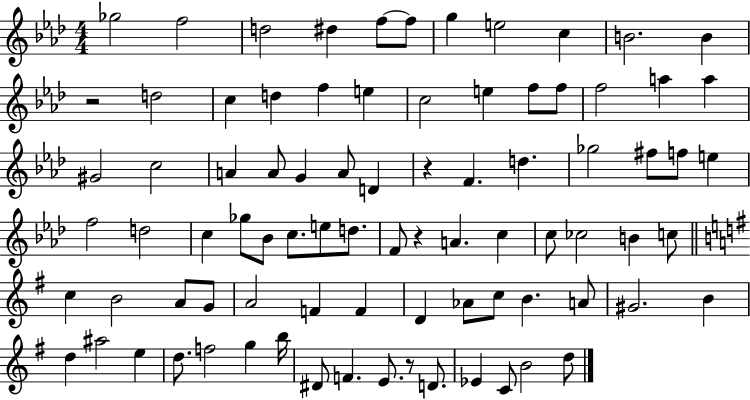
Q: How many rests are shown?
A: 4